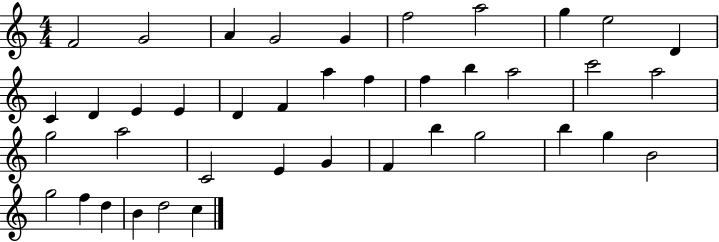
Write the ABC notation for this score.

X:1
T:
M:4/4
L:1/8
K:C
F4 G4 | A2 G4 G2 | f4 a4 | g2 e4 D2 |
C2 D2 E2 E2 | D2 F2 a2 f2 | f2 b2 a4 | c'4 a4 |
g4 a4 | C4 E2 G2 | F2 b2 g4 | b2 g2 B4 |
g4 f2 d2 | B2 d4 c2 |]